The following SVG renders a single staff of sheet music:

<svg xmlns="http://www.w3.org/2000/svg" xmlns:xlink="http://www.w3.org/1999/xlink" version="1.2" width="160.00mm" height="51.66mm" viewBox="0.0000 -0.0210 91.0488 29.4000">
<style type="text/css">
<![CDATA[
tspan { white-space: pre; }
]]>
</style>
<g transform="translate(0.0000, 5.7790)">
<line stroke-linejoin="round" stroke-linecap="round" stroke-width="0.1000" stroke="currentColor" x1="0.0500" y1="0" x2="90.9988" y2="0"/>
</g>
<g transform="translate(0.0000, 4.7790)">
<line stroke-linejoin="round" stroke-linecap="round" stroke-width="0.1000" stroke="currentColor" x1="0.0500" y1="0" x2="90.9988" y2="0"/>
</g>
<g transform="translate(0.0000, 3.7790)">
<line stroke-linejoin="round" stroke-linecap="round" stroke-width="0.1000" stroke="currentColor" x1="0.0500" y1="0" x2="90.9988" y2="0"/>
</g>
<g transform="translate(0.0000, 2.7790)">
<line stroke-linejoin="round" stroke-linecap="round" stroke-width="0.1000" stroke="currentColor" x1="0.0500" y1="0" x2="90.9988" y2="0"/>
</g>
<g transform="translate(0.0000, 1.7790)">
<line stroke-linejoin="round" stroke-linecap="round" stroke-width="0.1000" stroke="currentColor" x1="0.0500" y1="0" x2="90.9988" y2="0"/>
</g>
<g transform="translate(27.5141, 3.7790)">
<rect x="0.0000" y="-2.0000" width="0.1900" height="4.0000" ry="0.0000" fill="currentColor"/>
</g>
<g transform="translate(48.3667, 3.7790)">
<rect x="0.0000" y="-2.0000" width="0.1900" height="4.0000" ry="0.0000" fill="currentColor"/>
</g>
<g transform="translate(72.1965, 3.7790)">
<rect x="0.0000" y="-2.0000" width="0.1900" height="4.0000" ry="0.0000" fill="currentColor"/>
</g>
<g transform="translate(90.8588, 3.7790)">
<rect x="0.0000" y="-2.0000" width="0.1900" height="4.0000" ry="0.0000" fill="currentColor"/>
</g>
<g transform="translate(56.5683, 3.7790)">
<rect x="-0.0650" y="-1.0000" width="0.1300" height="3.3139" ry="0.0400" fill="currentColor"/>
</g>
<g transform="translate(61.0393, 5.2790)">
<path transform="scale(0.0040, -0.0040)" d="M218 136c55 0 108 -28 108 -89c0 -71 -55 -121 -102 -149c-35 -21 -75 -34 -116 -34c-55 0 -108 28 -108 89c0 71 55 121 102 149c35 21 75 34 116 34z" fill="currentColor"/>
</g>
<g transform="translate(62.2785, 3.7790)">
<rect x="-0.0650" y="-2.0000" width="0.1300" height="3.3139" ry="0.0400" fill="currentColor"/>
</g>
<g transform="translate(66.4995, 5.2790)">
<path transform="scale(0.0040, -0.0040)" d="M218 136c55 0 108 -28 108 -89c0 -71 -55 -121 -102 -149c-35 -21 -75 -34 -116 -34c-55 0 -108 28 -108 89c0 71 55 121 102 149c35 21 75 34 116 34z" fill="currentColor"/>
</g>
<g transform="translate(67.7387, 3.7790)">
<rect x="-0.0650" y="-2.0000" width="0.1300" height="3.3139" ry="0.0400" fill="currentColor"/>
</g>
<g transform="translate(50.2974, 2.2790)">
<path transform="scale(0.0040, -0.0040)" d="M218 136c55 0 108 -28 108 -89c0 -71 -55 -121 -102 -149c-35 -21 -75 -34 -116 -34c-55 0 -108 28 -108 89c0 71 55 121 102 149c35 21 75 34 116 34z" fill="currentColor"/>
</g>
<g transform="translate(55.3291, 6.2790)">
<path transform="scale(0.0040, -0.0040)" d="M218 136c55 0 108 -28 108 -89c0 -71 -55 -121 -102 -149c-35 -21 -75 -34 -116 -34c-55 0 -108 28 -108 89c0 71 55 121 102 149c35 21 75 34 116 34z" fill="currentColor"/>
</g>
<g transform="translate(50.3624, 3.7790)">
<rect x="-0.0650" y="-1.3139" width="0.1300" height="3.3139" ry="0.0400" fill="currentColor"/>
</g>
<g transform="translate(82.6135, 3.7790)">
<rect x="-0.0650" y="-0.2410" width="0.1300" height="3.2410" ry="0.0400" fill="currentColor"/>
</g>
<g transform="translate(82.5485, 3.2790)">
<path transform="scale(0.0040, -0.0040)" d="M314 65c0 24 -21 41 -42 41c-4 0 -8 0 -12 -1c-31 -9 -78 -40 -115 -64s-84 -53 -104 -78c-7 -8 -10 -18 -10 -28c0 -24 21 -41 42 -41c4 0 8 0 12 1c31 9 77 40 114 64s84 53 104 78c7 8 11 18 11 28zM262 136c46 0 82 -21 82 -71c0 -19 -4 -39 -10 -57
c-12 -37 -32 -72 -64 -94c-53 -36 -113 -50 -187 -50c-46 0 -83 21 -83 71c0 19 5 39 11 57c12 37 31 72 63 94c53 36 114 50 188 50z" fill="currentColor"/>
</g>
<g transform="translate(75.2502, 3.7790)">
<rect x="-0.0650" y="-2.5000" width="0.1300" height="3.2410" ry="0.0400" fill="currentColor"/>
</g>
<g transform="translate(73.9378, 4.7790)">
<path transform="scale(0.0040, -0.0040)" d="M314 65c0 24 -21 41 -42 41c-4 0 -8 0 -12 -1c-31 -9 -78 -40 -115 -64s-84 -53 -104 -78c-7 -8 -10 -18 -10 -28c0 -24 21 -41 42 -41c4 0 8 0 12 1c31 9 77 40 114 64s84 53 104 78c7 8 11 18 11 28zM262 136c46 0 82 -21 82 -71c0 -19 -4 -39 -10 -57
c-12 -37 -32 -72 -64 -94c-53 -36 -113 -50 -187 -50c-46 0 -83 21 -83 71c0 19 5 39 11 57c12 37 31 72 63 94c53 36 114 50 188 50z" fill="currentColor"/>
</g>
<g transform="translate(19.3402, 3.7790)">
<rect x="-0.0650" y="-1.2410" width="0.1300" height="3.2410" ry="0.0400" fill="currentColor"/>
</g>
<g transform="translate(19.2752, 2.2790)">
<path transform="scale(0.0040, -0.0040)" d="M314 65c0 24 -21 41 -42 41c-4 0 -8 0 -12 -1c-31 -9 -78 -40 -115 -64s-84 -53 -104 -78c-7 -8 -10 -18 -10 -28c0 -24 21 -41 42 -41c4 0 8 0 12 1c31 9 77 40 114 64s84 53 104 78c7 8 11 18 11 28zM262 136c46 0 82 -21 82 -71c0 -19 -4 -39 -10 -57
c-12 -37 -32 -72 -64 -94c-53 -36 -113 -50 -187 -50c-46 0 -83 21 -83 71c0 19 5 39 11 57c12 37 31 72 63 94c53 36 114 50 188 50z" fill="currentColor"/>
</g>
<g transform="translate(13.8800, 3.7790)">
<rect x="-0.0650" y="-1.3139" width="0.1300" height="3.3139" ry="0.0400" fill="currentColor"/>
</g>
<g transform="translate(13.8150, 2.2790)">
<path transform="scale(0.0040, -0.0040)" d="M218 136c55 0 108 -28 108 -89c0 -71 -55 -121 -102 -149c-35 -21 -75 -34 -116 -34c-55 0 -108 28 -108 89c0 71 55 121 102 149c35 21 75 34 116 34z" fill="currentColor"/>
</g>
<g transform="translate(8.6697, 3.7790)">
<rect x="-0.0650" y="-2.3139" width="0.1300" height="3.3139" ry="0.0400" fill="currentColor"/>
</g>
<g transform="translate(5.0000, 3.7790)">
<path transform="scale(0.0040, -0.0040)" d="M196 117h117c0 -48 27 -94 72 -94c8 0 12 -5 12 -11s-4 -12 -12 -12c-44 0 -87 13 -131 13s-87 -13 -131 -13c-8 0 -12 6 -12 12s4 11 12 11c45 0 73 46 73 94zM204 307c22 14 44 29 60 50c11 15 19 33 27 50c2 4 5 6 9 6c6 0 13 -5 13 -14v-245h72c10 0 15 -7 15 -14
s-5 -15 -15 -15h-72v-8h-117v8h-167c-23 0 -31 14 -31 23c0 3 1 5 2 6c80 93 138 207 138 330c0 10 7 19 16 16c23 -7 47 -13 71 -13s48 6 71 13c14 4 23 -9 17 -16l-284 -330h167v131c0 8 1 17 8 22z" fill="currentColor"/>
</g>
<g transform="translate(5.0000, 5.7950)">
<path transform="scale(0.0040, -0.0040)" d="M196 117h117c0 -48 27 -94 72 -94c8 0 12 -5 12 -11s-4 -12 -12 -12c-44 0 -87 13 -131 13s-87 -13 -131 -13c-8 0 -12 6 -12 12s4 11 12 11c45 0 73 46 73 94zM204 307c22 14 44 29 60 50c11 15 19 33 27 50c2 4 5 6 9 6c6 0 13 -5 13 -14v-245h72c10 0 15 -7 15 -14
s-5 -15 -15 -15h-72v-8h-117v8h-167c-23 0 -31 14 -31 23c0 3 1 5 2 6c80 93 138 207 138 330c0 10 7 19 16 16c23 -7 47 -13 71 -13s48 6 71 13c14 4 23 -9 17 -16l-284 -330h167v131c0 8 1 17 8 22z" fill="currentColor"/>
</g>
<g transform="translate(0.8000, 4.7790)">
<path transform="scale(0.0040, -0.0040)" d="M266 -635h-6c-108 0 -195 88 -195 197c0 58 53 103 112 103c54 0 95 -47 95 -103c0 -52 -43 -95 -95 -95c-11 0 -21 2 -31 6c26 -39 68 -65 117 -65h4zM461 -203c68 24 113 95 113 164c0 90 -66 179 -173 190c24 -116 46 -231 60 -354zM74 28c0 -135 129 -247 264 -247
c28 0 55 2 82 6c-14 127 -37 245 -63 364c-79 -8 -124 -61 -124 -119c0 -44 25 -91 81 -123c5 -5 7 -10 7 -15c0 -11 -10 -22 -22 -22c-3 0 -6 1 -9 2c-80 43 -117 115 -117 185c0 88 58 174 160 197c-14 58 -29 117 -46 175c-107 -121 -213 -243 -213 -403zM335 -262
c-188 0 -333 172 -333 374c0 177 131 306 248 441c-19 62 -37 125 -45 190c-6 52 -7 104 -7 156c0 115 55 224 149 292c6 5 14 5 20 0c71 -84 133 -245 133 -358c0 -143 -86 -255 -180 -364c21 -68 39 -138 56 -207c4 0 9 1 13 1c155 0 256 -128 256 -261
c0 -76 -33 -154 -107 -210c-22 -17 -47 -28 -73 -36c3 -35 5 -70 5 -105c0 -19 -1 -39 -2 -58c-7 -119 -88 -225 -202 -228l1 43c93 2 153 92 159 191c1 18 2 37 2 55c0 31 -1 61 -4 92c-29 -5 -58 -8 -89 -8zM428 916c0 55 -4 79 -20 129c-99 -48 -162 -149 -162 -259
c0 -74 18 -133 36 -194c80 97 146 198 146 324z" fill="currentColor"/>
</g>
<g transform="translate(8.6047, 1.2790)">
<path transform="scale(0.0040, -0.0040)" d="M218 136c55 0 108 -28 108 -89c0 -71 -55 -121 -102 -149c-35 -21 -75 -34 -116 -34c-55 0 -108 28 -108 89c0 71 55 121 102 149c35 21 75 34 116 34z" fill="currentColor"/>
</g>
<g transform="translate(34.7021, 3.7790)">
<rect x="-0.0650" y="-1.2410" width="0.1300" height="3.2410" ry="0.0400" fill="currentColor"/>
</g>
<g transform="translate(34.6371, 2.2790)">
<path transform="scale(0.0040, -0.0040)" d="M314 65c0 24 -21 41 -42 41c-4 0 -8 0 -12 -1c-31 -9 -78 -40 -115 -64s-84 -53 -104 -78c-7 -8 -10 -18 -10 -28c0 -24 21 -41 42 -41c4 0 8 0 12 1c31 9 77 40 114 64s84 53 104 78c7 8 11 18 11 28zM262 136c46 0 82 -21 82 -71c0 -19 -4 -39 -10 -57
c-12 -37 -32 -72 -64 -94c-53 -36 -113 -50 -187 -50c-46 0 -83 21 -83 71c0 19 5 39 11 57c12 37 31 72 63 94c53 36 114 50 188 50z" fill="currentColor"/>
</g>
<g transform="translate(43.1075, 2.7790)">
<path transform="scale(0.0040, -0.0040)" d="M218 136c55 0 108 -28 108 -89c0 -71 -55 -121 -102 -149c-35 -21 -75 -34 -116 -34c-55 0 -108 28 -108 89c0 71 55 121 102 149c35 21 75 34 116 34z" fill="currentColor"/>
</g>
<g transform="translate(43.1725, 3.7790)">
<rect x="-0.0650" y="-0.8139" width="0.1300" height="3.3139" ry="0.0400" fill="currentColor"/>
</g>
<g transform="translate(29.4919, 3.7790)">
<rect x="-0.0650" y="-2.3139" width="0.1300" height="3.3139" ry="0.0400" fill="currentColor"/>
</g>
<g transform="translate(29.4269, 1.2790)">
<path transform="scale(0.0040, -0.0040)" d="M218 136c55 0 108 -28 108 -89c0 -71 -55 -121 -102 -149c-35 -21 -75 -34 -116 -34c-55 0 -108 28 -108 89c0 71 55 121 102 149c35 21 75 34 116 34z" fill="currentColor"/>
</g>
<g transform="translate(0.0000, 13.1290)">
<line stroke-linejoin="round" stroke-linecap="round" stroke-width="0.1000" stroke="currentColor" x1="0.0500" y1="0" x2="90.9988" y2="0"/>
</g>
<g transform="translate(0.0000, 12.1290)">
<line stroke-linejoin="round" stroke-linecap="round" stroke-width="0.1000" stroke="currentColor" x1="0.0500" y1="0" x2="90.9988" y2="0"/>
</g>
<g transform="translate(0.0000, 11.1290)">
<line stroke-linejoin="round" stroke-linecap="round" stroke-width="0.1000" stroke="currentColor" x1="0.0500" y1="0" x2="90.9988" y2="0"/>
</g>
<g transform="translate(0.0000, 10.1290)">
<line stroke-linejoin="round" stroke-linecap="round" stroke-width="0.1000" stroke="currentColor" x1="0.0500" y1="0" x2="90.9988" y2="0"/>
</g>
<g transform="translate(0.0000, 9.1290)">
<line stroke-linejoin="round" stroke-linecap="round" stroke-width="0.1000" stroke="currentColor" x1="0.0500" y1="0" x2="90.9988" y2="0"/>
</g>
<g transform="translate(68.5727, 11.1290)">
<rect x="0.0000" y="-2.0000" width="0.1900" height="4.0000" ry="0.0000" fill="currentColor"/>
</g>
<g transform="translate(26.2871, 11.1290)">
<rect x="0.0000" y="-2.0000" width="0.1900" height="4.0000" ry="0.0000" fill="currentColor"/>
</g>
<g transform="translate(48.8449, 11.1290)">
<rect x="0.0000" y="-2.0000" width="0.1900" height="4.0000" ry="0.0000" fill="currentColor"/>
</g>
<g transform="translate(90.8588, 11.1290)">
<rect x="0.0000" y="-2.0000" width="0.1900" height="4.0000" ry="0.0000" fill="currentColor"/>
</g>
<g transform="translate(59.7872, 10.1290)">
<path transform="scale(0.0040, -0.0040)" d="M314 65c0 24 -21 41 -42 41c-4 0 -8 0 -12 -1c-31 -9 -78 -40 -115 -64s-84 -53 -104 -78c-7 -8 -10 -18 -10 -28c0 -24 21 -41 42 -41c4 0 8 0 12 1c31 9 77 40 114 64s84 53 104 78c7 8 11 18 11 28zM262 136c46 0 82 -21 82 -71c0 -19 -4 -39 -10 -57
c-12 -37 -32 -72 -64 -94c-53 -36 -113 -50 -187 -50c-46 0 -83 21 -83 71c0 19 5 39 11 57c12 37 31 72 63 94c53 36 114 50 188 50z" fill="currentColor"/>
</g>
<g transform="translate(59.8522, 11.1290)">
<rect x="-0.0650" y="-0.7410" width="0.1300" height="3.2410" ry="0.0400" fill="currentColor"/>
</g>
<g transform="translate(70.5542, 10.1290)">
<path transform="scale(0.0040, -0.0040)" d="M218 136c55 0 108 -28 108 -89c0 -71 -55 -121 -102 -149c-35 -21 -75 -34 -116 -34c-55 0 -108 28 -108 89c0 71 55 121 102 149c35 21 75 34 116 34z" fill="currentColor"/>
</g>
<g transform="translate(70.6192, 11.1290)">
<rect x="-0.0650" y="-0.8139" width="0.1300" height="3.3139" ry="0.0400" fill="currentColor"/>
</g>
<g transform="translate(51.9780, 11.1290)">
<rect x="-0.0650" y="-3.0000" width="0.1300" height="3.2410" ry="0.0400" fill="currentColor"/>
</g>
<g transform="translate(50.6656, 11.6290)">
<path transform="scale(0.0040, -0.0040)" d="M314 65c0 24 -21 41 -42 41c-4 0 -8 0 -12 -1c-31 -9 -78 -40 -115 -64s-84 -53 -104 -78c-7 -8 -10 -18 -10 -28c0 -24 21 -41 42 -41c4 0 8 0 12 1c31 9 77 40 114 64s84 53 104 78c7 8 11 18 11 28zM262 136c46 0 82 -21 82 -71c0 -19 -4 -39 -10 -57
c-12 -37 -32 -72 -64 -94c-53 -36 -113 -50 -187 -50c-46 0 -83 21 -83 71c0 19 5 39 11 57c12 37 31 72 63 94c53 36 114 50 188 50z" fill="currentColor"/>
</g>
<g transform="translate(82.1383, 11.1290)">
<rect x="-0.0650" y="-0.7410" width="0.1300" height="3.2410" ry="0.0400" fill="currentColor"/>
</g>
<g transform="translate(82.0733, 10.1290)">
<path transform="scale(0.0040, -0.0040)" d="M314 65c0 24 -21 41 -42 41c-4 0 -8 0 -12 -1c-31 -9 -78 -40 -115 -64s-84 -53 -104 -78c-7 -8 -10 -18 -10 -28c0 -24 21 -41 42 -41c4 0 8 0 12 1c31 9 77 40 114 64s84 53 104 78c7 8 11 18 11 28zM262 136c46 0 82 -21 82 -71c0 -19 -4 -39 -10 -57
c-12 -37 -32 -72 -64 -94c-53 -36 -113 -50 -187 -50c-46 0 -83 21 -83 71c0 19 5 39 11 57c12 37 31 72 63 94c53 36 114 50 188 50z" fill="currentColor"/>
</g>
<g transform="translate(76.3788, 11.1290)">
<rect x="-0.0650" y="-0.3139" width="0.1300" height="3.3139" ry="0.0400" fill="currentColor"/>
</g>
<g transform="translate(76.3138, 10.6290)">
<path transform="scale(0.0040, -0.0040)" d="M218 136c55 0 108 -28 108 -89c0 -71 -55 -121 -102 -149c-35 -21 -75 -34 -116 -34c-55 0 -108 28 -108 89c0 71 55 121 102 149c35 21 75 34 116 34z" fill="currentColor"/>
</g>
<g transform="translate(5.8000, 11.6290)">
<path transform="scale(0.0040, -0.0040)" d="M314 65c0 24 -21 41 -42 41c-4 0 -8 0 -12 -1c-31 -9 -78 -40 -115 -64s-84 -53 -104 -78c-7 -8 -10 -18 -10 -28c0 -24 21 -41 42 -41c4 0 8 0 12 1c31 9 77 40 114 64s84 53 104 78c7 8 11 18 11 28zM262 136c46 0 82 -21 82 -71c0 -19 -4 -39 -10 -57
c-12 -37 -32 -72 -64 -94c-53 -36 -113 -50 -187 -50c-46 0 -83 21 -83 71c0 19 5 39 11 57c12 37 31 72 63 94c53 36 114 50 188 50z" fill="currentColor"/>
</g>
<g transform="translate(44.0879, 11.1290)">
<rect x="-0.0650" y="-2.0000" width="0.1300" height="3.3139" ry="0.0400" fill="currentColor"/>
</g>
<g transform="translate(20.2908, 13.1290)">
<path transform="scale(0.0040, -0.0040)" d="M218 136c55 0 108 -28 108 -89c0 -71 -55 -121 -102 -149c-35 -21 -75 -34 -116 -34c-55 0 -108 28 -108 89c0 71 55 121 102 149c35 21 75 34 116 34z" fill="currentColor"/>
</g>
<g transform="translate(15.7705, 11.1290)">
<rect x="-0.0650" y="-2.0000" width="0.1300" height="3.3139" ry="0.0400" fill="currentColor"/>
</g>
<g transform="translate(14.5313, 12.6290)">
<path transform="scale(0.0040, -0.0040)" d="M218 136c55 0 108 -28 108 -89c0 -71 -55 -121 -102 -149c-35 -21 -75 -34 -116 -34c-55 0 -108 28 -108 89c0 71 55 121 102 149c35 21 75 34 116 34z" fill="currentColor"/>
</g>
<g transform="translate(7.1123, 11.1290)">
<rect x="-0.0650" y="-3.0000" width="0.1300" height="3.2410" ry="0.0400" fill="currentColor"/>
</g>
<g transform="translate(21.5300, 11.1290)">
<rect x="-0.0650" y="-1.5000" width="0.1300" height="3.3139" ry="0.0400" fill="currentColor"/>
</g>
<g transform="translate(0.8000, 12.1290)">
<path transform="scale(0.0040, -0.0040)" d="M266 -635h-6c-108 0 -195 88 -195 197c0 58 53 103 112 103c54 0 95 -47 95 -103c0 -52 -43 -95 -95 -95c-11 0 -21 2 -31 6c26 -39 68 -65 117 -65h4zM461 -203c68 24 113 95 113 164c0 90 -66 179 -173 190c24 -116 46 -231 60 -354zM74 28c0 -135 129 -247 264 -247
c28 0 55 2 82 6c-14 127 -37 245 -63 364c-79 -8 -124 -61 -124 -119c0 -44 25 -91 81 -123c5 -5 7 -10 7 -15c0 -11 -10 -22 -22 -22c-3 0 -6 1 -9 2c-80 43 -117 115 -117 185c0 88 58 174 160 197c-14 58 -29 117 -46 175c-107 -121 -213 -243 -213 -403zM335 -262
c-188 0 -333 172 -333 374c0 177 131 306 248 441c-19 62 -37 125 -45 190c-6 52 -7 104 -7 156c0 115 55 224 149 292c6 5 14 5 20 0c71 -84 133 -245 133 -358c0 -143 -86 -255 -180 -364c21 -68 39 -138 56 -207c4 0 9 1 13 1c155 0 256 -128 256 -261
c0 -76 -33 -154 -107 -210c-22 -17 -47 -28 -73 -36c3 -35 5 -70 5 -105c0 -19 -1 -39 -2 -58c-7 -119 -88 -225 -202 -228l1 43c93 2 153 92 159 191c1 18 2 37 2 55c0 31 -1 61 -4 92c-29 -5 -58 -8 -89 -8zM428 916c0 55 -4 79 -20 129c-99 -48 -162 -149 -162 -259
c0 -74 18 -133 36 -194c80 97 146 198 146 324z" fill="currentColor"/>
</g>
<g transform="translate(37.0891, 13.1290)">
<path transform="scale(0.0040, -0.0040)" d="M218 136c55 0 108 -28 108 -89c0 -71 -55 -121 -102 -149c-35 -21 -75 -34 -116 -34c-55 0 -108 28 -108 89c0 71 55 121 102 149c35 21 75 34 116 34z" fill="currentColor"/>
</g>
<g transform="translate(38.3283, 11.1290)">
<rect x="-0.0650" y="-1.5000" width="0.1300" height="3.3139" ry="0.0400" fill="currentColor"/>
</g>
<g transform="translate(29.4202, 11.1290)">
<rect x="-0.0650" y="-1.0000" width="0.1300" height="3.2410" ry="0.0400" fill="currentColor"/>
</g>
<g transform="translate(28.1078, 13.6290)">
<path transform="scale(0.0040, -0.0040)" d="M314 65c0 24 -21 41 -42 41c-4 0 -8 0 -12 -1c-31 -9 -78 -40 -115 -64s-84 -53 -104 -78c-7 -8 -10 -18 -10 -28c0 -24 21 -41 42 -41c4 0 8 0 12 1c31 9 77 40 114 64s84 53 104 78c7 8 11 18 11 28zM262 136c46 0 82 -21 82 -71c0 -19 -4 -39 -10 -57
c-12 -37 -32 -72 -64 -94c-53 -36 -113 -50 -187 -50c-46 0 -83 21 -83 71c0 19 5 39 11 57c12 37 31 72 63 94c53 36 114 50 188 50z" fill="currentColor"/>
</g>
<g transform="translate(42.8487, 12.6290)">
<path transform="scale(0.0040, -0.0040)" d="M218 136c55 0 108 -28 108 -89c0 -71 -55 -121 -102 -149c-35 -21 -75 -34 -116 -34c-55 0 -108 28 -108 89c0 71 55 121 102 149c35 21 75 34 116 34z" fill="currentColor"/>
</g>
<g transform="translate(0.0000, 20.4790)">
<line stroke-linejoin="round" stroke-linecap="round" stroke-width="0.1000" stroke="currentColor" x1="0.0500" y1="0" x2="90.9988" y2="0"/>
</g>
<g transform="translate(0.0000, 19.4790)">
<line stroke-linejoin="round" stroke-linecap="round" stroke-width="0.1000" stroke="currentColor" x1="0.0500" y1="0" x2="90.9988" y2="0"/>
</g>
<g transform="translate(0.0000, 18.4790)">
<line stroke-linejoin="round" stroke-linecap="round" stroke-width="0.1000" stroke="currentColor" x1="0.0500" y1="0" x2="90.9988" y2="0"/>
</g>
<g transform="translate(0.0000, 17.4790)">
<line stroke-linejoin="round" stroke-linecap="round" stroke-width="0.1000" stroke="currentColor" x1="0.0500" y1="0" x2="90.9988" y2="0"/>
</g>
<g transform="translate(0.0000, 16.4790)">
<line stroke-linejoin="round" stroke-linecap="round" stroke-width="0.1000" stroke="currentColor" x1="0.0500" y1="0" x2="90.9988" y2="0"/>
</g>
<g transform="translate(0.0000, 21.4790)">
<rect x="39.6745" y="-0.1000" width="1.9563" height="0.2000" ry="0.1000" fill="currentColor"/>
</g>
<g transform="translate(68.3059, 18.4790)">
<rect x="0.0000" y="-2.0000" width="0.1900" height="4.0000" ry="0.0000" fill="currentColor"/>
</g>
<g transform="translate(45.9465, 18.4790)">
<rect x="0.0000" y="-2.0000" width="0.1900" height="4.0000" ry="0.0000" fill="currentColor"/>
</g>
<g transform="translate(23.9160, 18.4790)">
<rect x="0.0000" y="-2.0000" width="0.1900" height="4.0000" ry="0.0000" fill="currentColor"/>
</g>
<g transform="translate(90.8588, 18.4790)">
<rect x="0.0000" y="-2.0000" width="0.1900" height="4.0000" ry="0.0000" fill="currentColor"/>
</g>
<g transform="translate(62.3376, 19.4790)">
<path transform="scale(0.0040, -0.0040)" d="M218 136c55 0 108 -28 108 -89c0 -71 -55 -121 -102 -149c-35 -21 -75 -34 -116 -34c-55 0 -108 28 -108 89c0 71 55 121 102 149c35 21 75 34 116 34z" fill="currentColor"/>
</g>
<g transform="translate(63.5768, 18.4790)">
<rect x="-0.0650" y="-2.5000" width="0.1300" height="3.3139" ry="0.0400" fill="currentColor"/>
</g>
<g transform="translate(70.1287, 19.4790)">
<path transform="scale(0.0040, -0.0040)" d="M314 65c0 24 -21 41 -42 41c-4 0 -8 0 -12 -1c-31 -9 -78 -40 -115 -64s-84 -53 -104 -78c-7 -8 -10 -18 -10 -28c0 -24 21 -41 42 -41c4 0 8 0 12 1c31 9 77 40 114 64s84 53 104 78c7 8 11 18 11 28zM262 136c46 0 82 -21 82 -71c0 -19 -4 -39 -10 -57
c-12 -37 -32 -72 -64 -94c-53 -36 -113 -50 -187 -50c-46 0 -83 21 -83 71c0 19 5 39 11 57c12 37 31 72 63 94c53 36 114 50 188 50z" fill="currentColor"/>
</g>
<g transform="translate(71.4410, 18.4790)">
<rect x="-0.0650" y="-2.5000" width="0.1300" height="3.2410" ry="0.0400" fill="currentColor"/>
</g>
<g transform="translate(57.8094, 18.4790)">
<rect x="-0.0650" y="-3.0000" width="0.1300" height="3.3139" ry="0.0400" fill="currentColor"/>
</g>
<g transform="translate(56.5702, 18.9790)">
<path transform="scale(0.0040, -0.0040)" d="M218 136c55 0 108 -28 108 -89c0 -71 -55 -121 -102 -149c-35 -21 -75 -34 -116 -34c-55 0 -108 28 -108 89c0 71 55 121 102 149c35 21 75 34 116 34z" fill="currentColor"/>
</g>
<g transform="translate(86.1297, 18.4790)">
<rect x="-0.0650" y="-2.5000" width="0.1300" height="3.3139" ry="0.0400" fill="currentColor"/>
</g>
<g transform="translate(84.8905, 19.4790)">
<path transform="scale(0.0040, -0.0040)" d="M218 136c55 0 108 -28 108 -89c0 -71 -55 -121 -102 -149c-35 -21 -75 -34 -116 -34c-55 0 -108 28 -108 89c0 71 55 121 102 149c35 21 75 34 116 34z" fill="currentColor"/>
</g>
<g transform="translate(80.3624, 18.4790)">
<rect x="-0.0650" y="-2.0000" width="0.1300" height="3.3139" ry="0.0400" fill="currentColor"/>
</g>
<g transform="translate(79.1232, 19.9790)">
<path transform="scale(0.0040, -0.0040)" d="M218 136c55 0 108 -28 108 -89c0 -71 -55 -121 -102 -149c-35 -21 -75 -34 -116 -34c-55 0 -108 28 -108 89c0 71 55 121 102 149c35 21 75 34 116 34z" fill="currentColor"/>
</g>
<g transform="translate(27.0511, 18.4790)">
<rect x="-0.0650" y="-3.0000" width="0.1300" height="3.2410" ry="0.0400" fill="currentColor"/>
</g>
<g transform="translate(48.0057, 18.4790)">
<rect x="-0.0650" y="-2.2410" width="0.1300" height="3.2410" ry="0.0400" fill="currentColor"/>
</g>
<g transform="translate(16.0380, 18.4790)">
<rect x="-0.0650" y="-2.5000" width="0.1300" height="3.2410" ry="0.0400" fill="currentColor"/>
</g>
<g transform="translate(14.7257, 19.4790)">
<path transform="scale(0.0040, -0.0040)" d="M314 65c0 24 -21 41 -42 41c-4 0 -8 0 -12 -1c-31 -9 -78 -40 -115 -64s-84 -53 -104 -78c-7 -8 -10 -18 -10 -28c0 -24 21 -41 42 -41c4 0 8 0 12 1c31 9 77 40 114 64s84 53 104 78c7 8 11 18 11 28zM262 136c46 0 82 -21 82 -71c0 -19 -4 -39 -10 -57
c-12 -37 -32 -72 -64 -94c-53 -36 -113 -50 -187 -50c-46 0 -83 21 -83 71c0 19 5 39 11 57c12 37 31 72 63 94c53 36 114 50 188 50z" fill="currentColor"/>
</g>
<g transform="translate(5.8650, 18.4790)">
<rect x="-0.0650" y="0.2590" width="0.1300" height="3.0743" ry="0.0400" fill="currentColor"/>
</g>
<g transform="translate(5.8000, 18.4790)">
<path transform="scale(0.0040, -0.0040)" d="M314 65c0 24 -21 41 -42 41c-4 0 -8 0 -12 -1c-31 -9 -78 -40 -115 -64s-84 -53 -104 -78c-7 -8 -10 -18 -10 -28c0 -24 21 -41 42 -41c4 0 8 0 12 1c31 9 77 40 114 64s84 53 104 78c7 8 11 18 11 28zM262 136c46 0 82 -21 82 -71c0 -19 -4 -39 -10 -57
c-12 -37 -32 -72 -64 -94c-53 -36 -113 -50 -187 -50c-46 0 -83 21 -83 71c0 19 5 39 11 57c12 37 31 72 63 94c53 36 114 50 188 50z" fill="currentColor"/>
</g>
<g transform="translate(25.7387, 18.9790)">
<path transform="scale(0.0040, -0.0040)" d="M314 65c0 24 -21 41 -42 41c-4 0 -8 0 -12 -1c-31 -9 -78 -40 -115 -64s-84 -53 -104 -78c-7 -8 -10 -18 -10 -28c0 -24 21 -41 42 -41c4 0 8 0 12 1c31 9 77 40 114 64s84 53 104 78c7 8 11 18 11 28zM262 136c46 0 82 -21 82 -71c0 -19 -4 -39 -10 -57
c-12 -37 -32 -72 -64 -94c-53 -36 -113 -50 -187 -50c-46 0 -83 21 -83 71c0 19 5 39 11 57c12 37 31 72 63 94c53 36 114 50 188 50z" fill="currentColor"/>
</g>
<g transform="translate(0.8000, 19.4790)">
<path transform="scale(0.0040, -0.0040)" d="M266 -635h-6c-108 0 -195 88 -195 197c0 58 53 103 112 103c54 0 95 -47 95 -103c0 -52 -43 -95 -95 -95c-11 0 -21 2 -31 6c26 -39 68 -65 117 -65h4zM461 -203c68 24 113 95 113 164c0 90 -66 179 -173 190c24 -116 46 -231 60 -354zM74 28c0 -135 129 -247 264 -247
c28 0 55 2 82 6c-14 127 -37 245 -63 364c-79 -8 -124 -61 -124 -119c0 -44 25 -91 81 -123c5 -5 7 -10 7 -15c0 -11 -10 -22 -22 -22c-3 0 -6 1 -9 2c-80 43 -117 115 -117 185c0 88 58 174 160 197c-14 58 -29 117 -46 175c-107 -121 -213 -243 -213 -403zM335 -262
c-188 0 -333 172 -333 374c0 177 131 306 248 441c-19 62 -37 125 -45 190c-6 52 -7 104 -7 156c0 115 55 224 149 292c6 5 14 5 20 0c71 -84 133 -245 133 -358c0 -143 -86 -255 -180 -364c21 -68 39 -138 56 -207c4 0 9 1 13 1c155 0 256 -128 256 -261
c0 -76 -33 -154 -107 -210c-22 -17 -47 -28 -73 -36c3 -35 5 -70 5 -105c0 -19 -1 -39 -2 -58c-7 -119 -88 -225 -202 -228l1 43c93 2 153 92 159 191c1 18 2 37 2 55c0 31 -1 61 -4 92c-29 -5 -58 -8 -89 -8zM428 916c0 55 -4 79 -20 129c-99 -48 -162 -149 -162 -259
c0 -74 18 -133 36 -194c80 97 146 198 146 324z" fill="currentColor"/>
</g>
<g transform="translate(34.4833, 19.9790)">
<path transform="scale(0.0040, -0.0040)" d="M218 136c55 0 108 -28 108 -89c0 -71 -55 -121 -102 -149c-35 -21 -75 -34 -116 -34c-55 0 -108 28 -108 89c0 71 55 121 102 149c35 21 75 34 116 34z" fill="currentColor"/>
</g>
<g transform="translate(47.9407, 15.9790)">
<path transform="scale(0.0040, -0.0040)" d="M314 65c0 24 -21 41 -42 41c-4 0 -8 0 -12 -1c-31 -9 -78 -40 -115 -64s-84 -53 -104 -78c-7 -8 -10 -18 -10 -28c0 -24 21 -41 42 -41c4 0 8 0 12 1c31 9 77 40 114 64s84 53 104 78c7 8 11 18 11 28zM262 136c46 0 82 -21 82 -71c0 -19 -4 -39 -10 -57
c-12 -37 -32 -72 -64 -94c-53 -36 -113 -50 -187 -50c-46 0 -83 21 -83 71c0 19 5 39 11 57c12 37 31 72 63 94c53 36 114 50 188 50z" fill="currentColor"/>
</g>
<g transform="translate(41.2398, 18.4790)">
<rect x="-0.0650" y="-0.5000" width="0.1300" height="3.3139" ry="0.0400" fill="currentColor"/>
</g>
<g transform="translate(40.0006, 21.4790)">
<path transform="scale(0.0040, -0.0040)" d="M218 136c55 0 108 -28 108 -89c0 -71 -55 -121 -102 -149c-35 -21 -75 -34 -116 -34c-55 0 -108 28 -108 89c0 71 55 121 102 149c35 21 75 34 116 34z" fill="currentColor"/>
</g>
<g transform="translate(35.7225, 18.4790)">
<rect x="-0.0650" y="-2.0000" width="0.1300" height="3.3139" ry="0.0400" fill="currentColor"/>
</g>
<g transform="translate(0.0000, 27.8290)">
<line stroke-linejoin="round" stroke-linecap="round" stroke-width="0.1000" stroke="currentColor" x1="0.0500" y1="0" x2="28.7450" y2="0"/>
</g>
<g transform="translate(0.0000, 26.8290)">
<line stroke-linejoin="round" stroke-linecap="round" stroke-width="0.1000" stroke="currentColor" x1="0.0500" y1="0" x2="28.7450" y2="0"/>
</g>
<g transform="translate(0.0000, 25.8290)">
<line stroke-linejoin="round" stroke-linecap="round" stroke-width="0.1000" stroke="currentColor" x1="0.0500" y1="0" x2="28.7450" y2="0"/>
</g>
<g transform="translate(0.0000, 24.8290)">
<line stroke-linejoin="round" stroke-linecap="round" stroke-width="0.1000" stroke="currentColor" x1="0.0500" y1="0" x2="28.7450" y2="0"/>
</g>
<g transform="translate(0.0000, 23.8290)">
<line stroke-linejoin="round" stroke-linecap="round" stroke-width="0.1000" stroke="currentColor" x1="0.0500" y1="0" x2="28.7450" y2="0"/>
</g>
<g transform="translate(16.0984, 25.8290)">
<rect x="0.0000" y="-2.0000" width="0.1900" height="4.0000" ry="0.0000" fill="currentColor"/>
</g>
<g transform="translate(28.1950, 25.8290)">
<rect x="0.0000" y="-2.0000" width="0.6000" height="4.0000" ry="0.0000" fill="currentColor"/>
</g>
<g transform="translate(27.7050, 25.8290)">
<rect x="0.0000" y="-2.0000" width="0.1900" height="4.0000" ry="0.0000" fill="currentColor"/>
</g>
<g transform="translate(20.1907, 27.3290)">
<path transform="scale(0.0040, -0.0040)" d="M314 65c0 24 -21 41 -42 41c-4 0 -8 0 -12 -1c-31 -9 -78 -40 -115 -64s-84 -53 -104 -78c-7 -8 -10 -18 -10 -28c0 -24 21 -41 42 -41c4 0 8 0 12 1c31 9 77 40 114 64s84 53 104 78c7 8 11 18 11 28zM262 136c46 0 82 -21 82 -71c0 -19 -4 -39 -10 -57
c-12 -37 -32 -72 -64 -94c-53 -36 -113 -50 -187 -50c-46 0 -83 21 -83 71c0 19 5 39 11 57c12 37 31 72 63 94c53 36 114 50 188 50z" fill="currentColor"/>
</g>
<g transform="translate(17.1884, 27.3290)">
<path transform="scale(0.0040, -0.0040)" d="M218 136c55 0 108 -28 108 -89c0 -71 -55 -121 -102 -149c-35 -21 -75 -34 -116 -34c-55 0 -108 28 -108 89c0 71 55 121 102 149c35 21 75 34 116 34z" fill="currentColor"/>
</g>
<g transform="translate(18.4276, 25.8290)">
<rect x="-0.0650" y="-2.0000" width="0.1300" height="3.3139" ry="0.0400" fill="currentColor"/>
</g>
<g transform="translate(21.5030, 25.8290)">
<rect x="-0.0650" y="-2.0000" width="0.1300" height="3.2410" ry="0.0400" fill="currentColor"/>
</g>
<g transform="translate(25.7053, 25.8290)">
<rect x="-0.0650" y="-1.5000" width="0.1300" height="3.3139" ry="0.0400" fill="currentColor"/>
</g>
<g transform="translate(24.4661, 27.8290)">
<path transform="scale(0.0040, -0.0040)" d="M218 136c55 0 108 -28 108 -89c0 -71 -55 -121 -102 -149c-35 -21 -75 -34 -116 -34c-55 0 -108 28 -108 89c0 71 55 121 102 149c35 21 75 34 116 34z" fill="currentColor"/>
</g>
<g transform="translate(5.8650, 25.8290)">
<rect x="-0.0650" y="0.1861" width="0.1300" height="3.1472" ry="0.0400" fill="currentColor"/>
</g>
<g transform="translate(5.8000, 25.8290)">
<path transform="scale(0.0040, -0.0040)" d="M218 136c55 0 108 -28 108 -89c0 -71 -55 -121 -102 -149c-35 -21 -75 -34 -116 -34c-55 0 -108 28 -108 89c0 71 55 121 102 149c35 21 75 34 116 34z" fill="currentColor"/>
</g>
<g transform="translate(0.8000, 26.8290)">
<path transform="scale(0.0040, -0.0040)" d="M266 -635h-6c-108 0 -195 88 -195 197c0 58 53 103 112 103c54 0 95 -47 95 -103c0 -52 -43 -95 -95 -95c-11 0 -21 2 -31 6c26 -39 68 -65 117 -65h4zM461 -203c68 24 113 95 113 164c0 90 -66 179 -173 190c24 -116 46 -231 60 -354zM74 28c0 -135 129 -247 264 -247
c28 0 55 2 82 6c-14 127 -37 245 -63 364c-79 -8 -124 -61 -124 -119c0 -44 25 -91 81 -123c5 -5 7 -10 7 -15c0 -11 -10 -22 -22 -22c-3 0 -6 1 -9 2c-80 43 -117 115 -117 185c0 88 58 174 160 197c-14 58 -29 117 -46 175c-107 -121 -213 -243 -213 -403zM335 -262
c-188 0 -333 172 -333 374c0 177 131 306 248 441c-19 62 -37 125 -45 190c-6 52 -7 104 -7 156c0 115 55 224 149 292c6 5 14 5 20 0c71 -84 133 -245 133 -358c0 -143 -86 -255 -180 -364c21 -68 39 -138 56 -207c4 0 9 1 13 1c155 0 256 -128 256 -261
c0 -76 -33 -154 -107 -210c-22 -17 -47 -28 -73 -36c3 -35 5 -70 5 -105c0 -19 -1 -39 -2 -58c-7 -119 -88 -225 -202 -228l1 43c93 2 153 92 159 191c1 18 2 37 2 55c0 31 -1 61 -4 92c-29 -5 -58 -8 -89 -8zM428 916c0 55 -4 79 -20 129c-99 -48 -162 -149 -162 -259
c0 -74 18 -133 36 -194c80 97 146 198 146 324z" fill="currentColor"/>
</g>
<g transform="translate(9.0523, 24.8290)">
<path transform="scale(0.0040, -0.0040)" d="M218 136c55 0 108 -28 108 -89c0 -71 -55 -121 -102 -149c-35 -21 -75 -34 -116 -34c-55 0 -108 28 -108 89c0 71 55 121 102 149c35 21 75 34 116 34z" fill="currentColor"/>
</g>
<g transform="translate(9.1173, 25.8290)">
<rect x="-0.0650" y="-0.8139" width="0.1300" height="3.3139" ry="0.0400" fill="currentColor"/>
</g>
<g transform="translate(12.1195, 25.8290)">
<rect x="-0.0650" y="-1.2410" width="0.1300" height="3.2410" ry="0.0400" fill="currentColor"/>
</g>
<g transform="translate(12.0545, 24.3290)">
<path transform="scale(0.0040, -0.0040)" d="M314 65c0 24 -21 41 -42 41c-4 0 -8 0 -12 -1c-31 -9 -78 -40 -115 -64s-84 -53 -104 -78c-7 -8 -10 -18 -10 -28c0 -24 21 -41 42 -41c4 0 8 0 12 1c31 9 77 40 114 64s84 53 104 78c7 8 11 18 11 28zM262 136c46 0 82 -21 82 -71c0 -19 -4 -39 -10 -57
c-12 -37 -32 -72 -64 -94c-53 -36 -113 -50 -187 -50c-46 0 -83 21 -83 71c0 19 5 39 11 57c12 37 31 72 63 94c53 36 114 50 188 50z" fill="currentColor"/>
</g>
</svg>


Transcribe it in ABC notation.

X:1
T:
M:4/4
L:1/8
K:C
g2 e2 e4 | g2 e4 d2 | e2 D2 F2 F2 | G4 c4 |
A4 F2 E2 | D4 E2 F2 | A4 d4 | d2 c2 d4 |
B4 G4 | A4 F2 C2 | g4 A2 G2 | G4 F2 G2 |
B2 d2 e4 | F2 F4 E2 |]